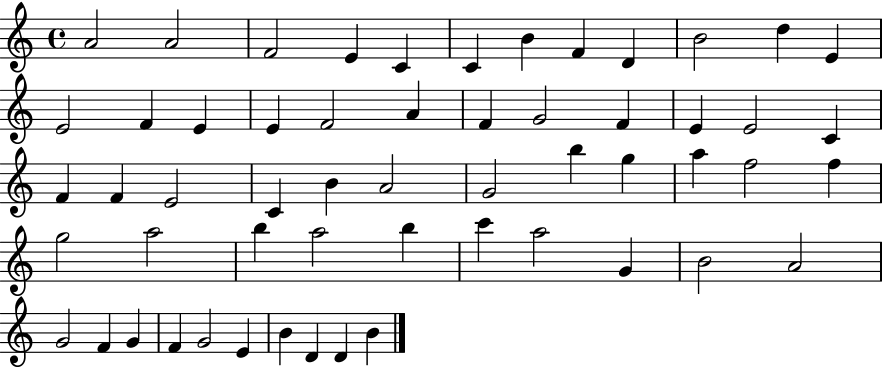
A4/h A4/h F4/h E4/q C4/q C4/q B4/q F4/q D4/q B4/h D5/q E4/q E4/h F4/q E4/q E4/q F4/h A4/q F4/q G4/h F4/q E4/q E4/h C4/q F4/q F4/q E4/h C4/q B4/q A4/h G4/h B5/q G5/q A5/q F5/h F5/q G5/h A5/h B5/q A5/h B5/q C6/q A5/h G4/q B4/h A4/h G4/h F4/q G4/q F4/q G4/h E4/q B4/q D4/q D4/q B4/q